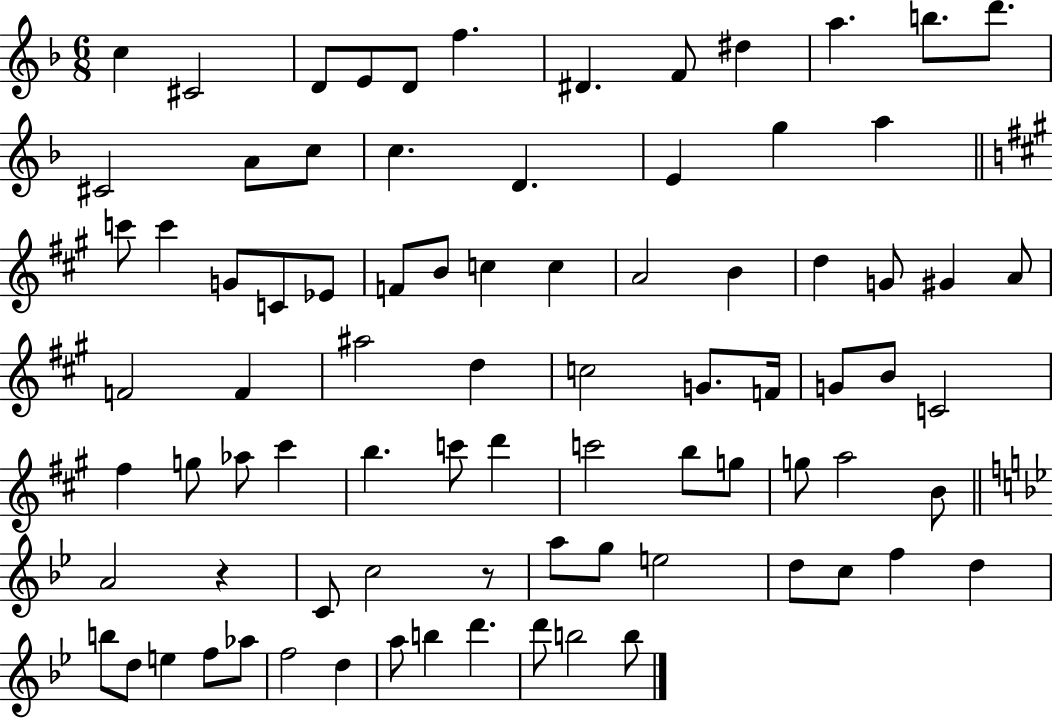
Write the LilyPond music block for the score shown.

{
  \clef treble
  \numericTimeSignature
  \time 6/8
  \key f \major
  c''4 cis'2 | d'8 e'8 d'8 f''4. | dis'4. f'8 dis''4 | a''4. b''8. d'''8. | \break cis'2 a'8 c''8 | c''4. d'4. | e'4 g''4 a''4 | \bar "||" \break \key a \major c'''8 c'''4 g'8 c'8 ees'8 | f'8 b'8 c''4 c''4 | a'2 b'4 | d''4 g'8 gis'4 a'8 | \break f'2 f'4 | ais''2 d''4 | c''2 g'8. f'16 | g'8 b'8 c'2 | \break fis''4 g''8 aes''8 cis'''4 | b''4. c'''8 d'''4 | c'''2 b''8 g''8 | g''8 a''2 b'8 | \break \bar "||" \break \key g \minor a'2 r4 | c'8 c''2 r8 | a''8 g''8 e''2 | d''8 c''8 f''4 d''4 | \break b''8 d''8 e''4 f''8 aes''8 | f''2 d''4 | a''8 b''4 d'''4. | d'''8 b''2 b''8 | \break \bar "|."
}